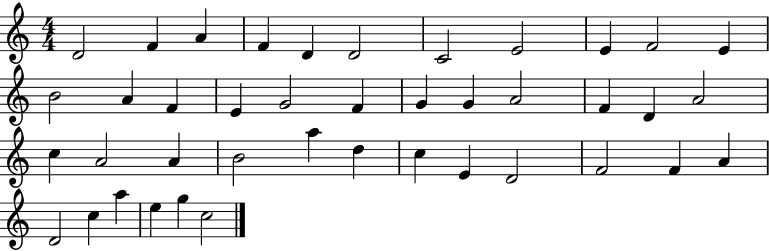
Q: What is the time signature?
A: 4/4